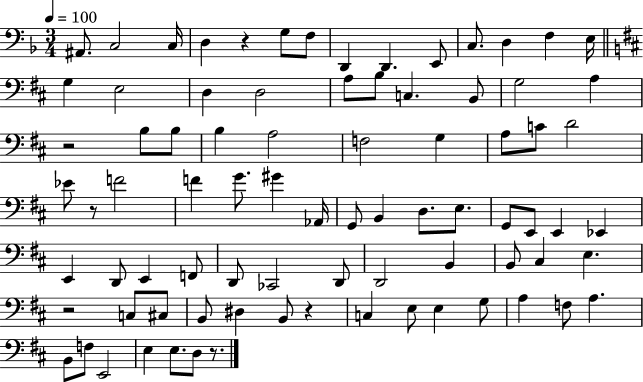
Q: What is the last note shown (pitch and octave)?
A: D3